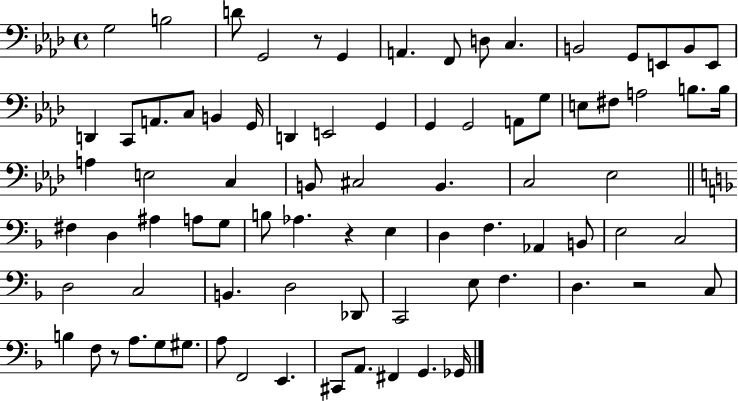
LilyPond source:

{
  \clef bass
  \time 4/4
  \defaultTimeSignature
  \key aes \major
  g2 b2 | d'8 g,2 r8 g,4 | a,4. f,8 d8 c4. | b,2 g,8 e,8 b,8 e,8 | \break d,4 c,8 a,8. c8 b,4 g,16 | d,4 e,2 g,4 | g,4 g,2 a,8 g8 | e8 fis8 a2 b8. b16 | \break a4 e2 c4 | b,8 cis2 b,4. | c2 ees2 | \bar "||" \break \key d \minor fis4 d4 ais4 a8 g8 | b8 aes4. r4 e4 | d4 f4. aes,4 b,8 | e2 c2 | \break d2 c2 | b,4. d2 des,8 | c,2 e8 f4. | d4. r2 c8 | \break b4 f8 r8 a8. g8 gis8. | a8 f,2 e,4. | cis,8 a,8. fis,4 g,4. ges,16 | \bar "|."
}